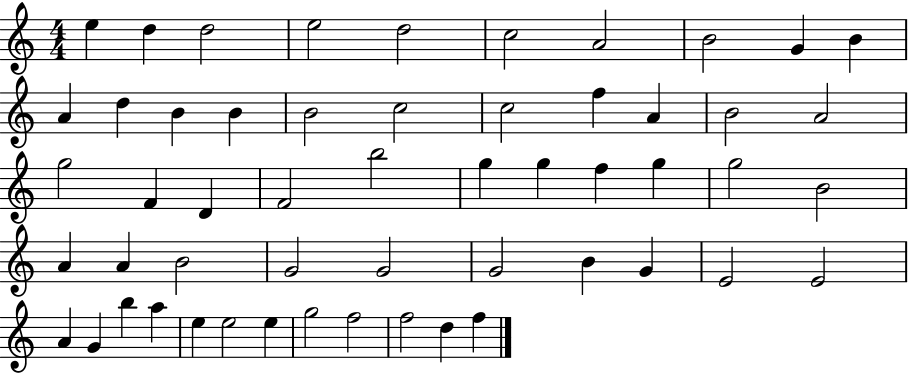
{
  \clef treble
  \numericTimeSignature
  \time 4/4
  \key c \major
  e''4 d''4 d''2 | e''2 d''2 | c''2 a'2 | b'2 g'4 b'4 | \break a'4 d''4 b'4 b'4 | b'2 c''2 | c''2 f''4 a'4 | b'2 a'2 | \break g''2 f'4 d'4 | f'2 b''2 | g''4 g''4 f''4 g''4 | g''2 b'2 | \break a'4 a'4 b'2 | g'2 g'2 | g'2 b'4 g'4 | e'2 e'2 | \break a'4 g'4 b''4 a''4 | e''4 e''2 e''4 | g''2 f''2 | f''2 d''4 f''4 | \break \bar "|."
}